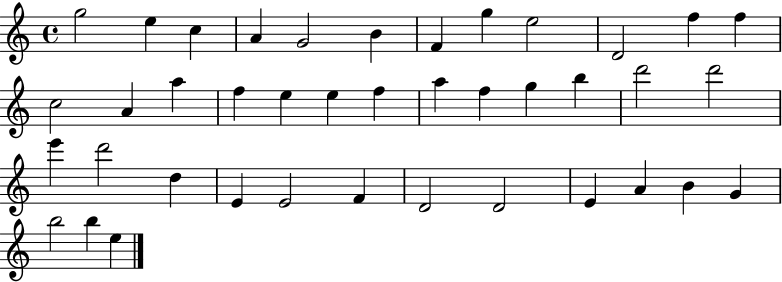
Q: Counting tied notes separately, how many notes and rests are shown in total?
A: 40